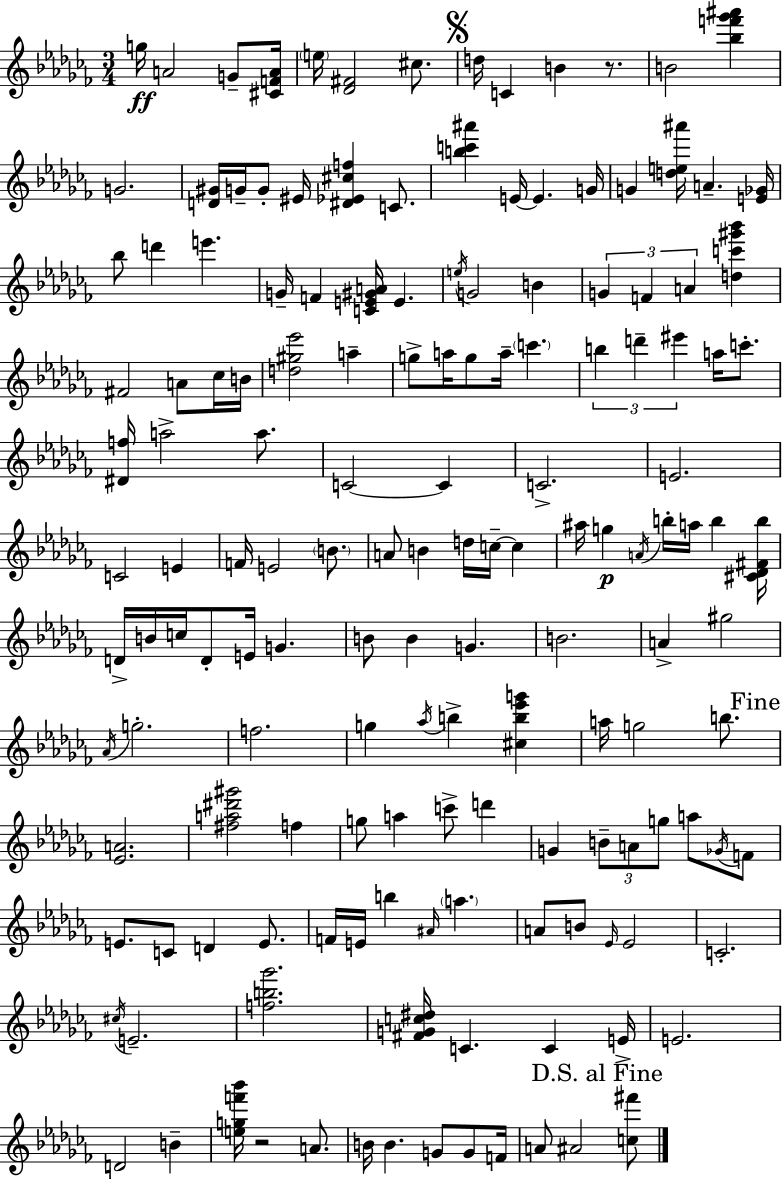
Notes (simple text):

G5/s A4/h G4/e [C#4,F4,A4]/s E5/s [Db4,F#4]/h C#5/e. D5/s C4/q B4/q R/e. B4/h [Bb5,F6,Gb6,A#6]/q G4/h. [D4,G#4]/s G4/s G4/e E#4/s [D#4,Eb4,C#5,F5]/q C4/e. [B5,C6,A#6]/q E4/s E4/q. G4/s G4/q [D5,E5,A#6]/s A4/q. [E4,Gb4]/s Bb5/e D6/q E6/q. G4/s F4/q [C4,E4,G#4,A4]/s E4/q. {E5/s} G4/h B4/q 3(G4/q F4/q A4/q) [D5,C6,G#6,Bb6]/q F#4/h A4/e Cb5/s B4/s [D5,G#5,Eb6]/h A5/q G5/e A5/s G5/e A5/s C6/q. 3(B5/q D6/q E#6/q) A5/s C6/e. [D#4,F5]/s A5/h A5/e. C4/h C4/q C4/h. E4/h. C4/h E4/q F4/s E4/h B4/e. A4/e B4/q D5/s C5/s C5/q A#5/s G5/q {A4/s} B5/s A5/s B5/q [C#4,Db4,F#4,B5]/s D4/s B4/s C5/s D4/e E4/s G4/q. B4/e B4/q G4/q. B4/h. A4/q G#5/h {Ab4/s} G5/h. F5/h. G5/q {Ab5/s} B5/q [C#5,B5,Eb6,G6]/q A5/s G5/h B5/e. [Eb4,A4]/h. [F#5,A5,D#6,G#6]/h F5/q G5/e A5/q C6/e D6/q G4/q 3(B4/e A4/e G5/e) A5/e {Gb4/s} F4/e E4/e. C4/e D4/q E4/e. F4/s E4/s B5/q {A#4/s} A5/q. A4/e B4/e {Eb4/s} Eb4/h C4/h. {C#5/s} E4/h. [F5,B5,Gb6]/h. [F#4,G4,C5,D#5]/s C4/q. C4/q E4/s E4/h. D4/h B4/q [E5,G5,F6,Bb6]/s R/h A4/e. B4/s B4/q. G4/e G4/e F4/s A4/e A#4/h [C5,F#6]/e